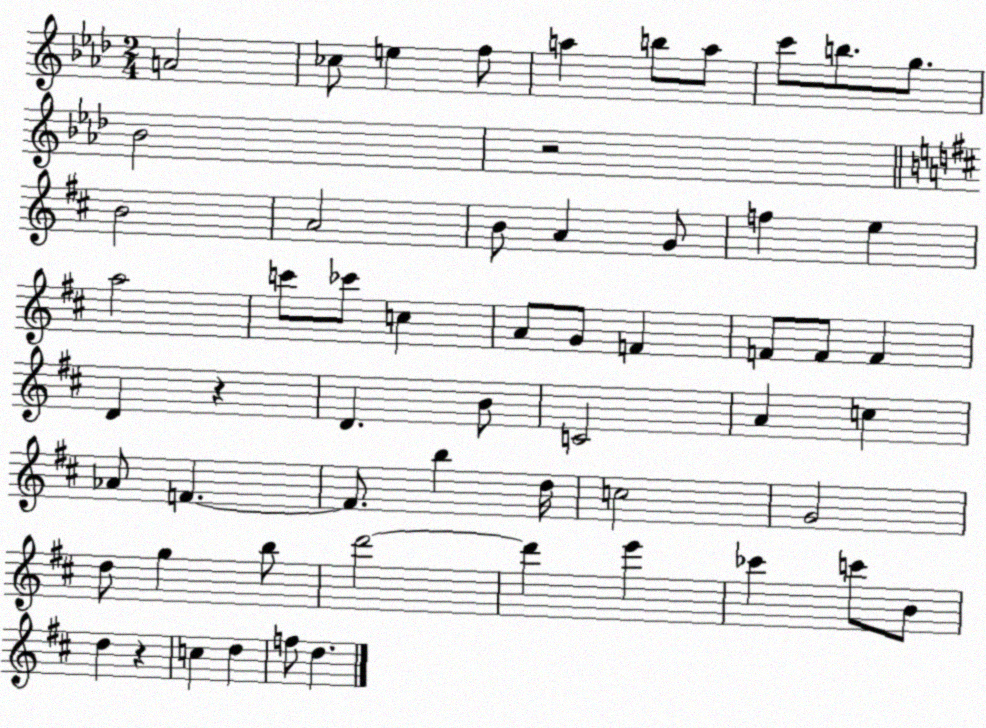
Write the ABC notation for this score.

X:1
T:
M:2/4
L:1/8
K:Ab
=A4 | _c =e2 f | =a2 =b =a | c' =b3/2 g3/2 |
B4 | z4 ||
K:Bm
B4 | A4 | B A2 G | =f2 e2 |
a4 | =c' _c' =c2 | A G =F2 | =F =F =F2 |
D2 z2 | D3 B | =C4 | A2 =c2 |
_A =F3- | =F3/2 b2 d/2 | =c4 | G4 |
d g2 b | d'4- | d'2 e'2 | _c'2 =c' B |
d2 z2 | =c2 d2 | =f d3 |]